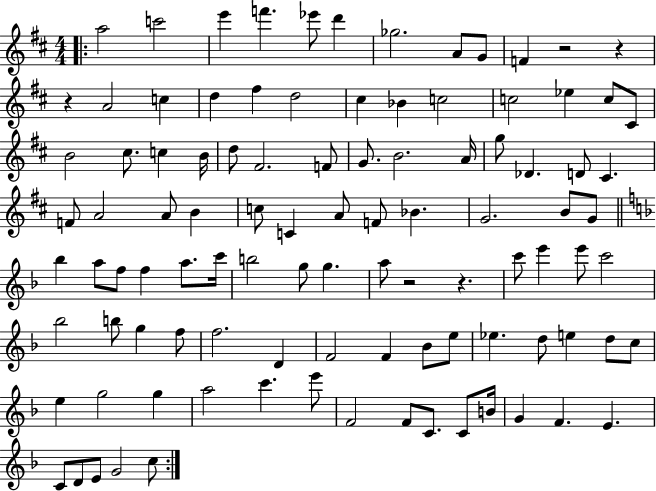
{
  \clef treble
  \numericTimeSignature
  \time 4/4
  \key d \major
  \repeat volta 2 { \bar ".|:" a''2 c'''2 | e'''4 f'''4. ees'''8 d'''4 | ges''2. a'8 g'8 | f'4 r2 r4 | \break r4 a'2 c''4 | d''4 fis''4 d''2 | cis''4 bes'4 c''2 | c''2 ees''4 c''8 cis'8 | \break b'2 cis''8. c''4 b'16 | d''8 fis'2. f'8 | g'8. b'2. a'16 | g''8 des'4. d'8 cis'4. | \break f'8 a'2 a'8 b'4 | c''8 c'4 a'8 f'8 bes'4. | g'2. b'8 g'8 | \bar "||" \break \key f \major bes''4 a''8 f''8 f''4 a''8. c'''16 | b''2 g''8 g''4. | a''8 r2 r4. | c'''8 e'''4 e'''8 c'''2 | \break bes''2 b''8 g''4 f''8 | f''2. d'4 | f'2 f'4 bes'8 e''8 | ees''4. d''8 e''4 d''8 c''8 | \break e''4 g''2 g''4 | a''2 c'''4. e'''8 | f'2 f'8 c'8. c'8 b'16 | g'4 f'4. e'4. | \break c'8 d'8 e'8 g'2 c''8 | }
}